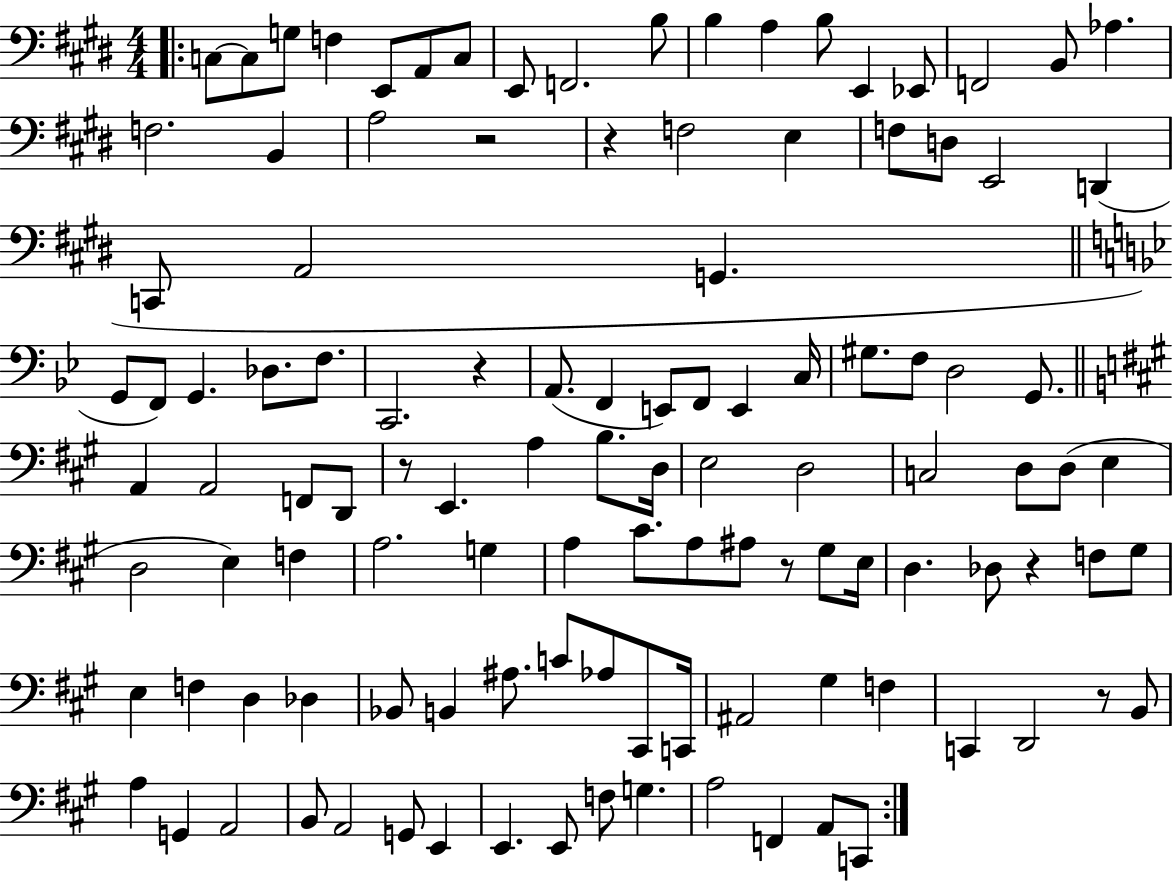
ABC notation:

X:1
T:
M:4/4
L:1/8
K:E clef=bass
|: =C,- =C, =G, =F,2 E,, A,, =C, | E,, =F,,6 B, | B,2 A,2 B, E,,2 _E,, | =F,,4 B,, _A,3 |
=F,6 B,,2 | A,4 z4 | z2 =F,4 E,2 | =F, =D, E,,4 (=D,,2 |
=C,, A,,4 =G,,3 ||
K:Gm clef=bass
G,, F,,) G,,3 _D,3/2 F,3/2 | C,,6 z2 | (A,,3/2 F,,2 =E,,) F,, =E,,2 C,/2 | ^G,3/2 F, D,4 =G,,3/2 ||
K:A clef=bass
A,,2 A,,4 =F,, D,, | z E,,3 A,2 B,3/2 D,/2 | E,4 D,4 | =C,4 D, (D, E,2 |
D,4 E,2) =F,2 | A,6 =G,2 | A,2 C3/2 A, ^A, z G, E,/2 | D,3 _D, z2 =F, G, |
E,2 =F,2 D,2 _D,2 | _B,, =B,,2 ^A,3/2 =C _A, ^C,, =C,,/2 | ^A,,4 G,2 =F,2 | =C,,2 D,,4 z B,, |
A,2 =G,,2 A,,4 | B,, A,,4 =G,, E,,2 | E,,3 E,, =F, =G,3 | A,4 =F,,2 A,, =C,, :|